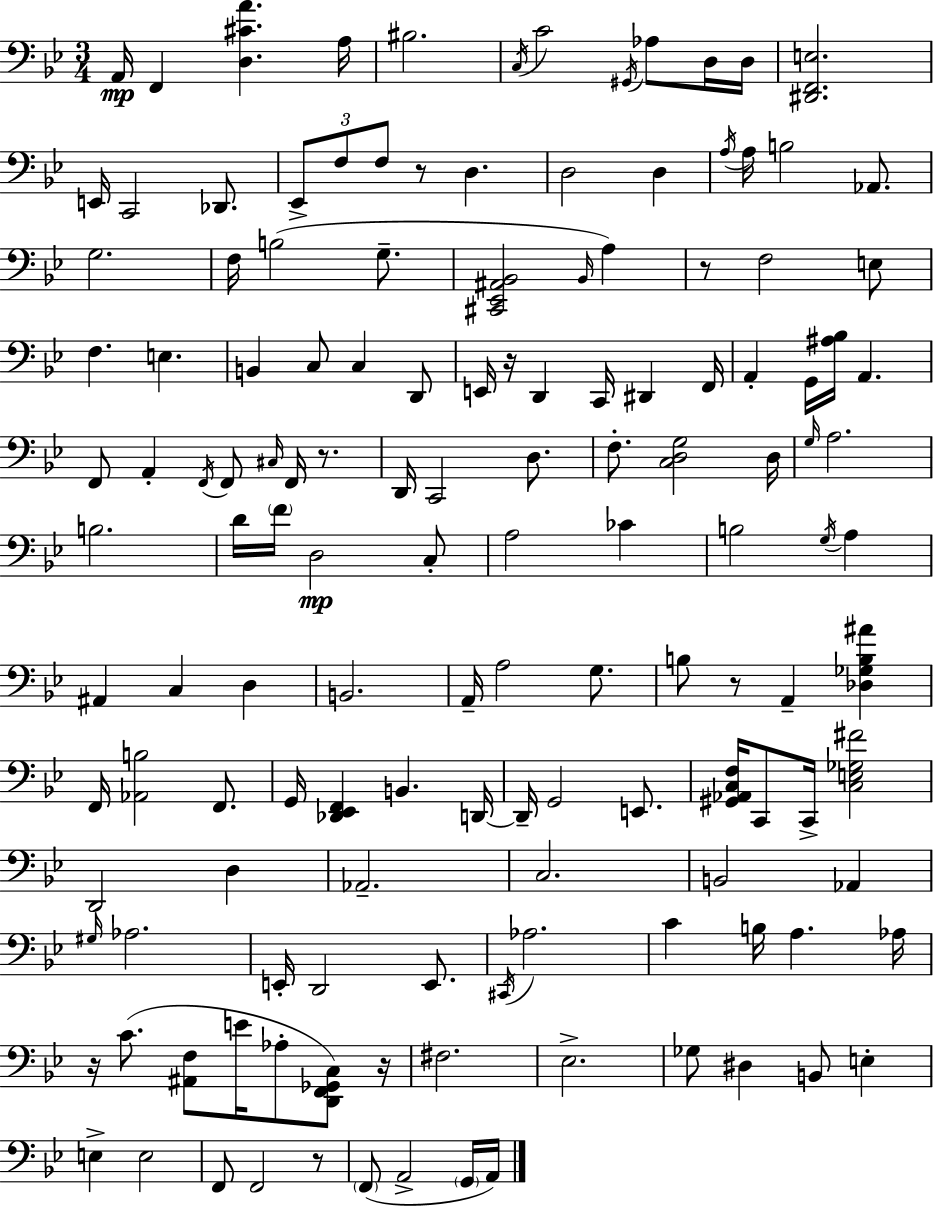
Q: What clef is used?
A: bass